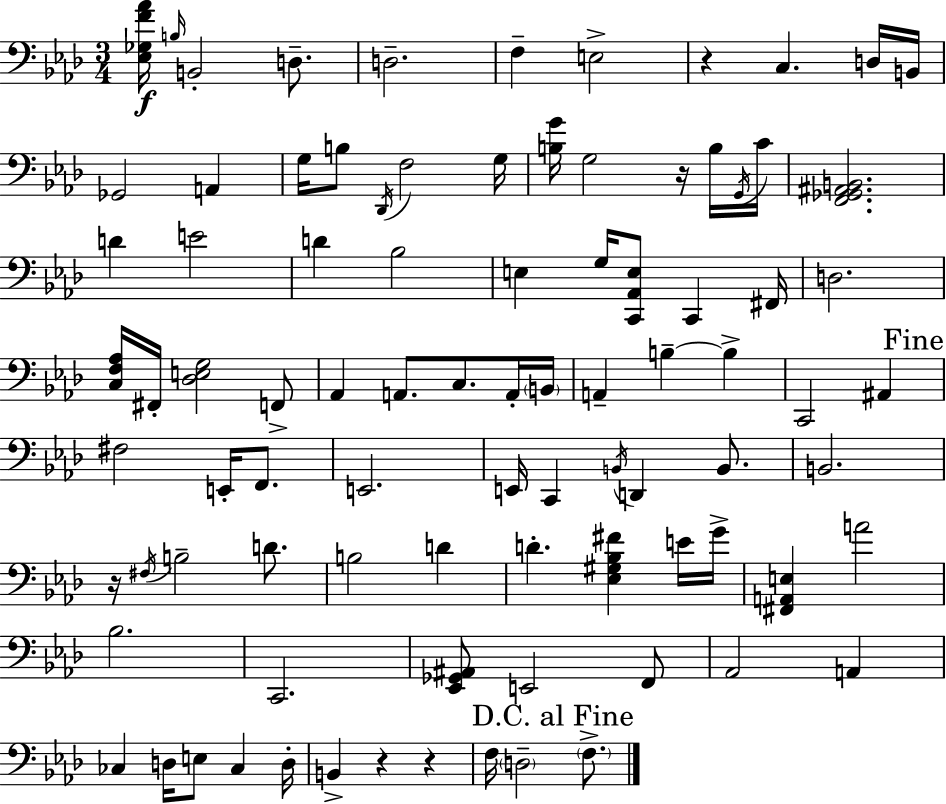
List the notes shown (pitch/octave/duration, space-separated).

[Eb3,Gb3,F4,Ab4]/s {B3/s} B2/h D3/e. D3/h. F3/q E3/h R/q C3/q. D3/s B2/s Gb2/h A2/q G3/s B3/e {Db2/s} F3/h G3/s [B3,G4]/s G3/h R/s B3/s {G2/s} C4/s [F2,Gb2,A#2,B2]/h. D4/q E4/h D4/q Bb3/h E3/q G3/s [C2,Ab2,E3]/e C2/q F#2/s D3/h. [C3,F3,Ab3]/s F#2/s [Db3,E3,G3]/h F2/e Ab2/q A2/e. C3/e. A2/s B2/s A2/q B3/q B3/q C2/h A#2/q F#3/h E2/s F2/e. E2/h. E2/s C2/q {B2/s} D2/q B2/e. B2/h. R/s {F#3/s} B3/h D4/e. B3/h D4/q D4/q. [Eb3,G#3,Bb3,F#4]/q E4/s G4/s [F#2,A2,E3]/q A4/h Bb3/h. C2/h. [Eb2,Gb2,A#2]/e E2/h F2/e Ab2/h A2/q Cb3/q D3/s E3/e Cb3/q D3/s B2/q R/q R/q F3/s D3/h F3/e.